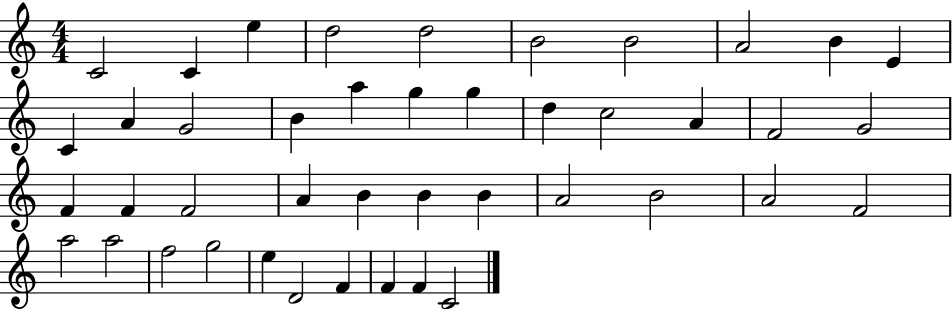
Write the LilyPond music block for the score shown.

{
  \clef treble
  \numericTimeSignature
  \time 4/4
  \key c \major
  c'2 c'4 e''4 | d''2 d''2 | b'2 b'2 | a'2 b'4 e'4 | \break c'4 a'4 g'2 | b'4 a''4 g''4 g''4 | d''4 c''2 a'4 | f'2 g'2 | \break f'4 f'4 f'2 | a'4 b'4 b'4 b'4 | a'2 b'2 | a'2 f'2 | \break a''2 a''2 | f''2 g''2 | e''4 d'2 f'4 | f'4 f'4 c'2 | \break \bar "|."
}